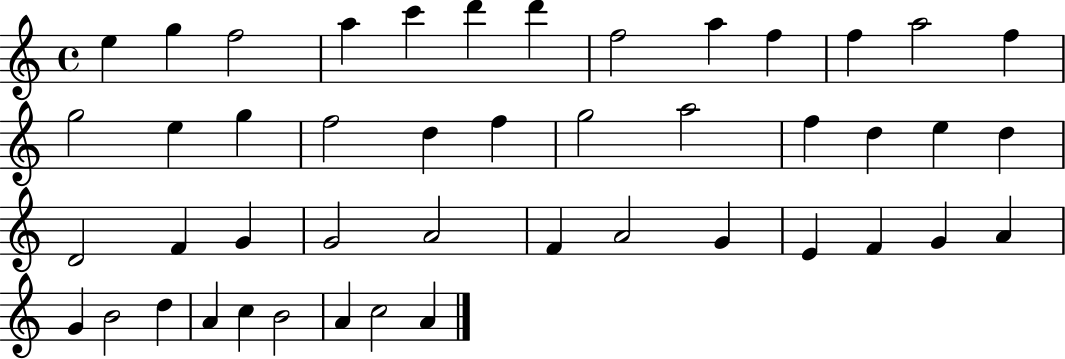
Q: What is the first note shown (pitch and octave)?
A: E5